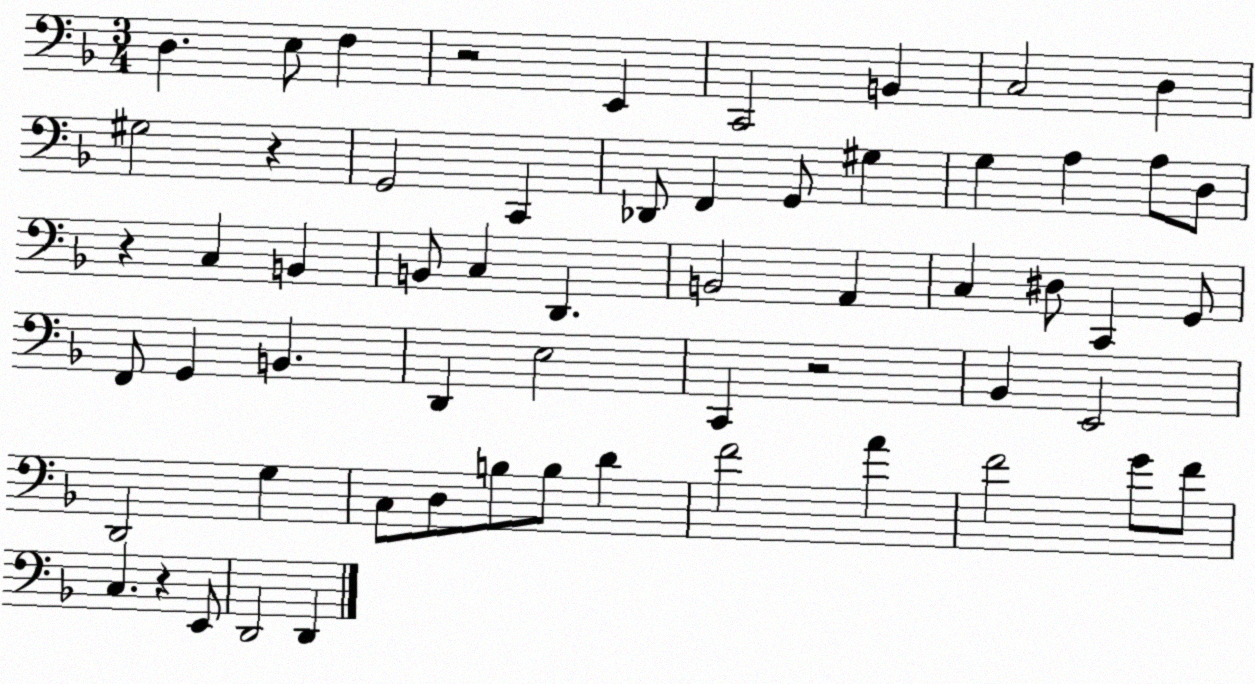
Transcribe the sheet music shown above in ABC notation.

X:1
T:
M:3/4
L:1/8
K:F clef=bass
D,3 E, F,2 | z4 E,,2 | C,,4 =B,,2 | C,4 D,2 |
^G,4 z2 | G,,4 C,,2 | _D,, F,,2 G,, ^G,2 | G,2 A,2 A, D, |
z2 C,2 =B,,2 | =B,, C,2 D,,3 | =B,,4 A,,2 | C,2 ^D, C,,2 G,, |
F,, G,,2 =B,,3 | D,,2 E,4 | C,,2 z4 | B,,2 E,,4 |
D,,4 G,2 | C, D, =B, =B, D2 | F4 A2 | F4 G F |
C,3 z2 E,, | D,,4 D,,2 |]